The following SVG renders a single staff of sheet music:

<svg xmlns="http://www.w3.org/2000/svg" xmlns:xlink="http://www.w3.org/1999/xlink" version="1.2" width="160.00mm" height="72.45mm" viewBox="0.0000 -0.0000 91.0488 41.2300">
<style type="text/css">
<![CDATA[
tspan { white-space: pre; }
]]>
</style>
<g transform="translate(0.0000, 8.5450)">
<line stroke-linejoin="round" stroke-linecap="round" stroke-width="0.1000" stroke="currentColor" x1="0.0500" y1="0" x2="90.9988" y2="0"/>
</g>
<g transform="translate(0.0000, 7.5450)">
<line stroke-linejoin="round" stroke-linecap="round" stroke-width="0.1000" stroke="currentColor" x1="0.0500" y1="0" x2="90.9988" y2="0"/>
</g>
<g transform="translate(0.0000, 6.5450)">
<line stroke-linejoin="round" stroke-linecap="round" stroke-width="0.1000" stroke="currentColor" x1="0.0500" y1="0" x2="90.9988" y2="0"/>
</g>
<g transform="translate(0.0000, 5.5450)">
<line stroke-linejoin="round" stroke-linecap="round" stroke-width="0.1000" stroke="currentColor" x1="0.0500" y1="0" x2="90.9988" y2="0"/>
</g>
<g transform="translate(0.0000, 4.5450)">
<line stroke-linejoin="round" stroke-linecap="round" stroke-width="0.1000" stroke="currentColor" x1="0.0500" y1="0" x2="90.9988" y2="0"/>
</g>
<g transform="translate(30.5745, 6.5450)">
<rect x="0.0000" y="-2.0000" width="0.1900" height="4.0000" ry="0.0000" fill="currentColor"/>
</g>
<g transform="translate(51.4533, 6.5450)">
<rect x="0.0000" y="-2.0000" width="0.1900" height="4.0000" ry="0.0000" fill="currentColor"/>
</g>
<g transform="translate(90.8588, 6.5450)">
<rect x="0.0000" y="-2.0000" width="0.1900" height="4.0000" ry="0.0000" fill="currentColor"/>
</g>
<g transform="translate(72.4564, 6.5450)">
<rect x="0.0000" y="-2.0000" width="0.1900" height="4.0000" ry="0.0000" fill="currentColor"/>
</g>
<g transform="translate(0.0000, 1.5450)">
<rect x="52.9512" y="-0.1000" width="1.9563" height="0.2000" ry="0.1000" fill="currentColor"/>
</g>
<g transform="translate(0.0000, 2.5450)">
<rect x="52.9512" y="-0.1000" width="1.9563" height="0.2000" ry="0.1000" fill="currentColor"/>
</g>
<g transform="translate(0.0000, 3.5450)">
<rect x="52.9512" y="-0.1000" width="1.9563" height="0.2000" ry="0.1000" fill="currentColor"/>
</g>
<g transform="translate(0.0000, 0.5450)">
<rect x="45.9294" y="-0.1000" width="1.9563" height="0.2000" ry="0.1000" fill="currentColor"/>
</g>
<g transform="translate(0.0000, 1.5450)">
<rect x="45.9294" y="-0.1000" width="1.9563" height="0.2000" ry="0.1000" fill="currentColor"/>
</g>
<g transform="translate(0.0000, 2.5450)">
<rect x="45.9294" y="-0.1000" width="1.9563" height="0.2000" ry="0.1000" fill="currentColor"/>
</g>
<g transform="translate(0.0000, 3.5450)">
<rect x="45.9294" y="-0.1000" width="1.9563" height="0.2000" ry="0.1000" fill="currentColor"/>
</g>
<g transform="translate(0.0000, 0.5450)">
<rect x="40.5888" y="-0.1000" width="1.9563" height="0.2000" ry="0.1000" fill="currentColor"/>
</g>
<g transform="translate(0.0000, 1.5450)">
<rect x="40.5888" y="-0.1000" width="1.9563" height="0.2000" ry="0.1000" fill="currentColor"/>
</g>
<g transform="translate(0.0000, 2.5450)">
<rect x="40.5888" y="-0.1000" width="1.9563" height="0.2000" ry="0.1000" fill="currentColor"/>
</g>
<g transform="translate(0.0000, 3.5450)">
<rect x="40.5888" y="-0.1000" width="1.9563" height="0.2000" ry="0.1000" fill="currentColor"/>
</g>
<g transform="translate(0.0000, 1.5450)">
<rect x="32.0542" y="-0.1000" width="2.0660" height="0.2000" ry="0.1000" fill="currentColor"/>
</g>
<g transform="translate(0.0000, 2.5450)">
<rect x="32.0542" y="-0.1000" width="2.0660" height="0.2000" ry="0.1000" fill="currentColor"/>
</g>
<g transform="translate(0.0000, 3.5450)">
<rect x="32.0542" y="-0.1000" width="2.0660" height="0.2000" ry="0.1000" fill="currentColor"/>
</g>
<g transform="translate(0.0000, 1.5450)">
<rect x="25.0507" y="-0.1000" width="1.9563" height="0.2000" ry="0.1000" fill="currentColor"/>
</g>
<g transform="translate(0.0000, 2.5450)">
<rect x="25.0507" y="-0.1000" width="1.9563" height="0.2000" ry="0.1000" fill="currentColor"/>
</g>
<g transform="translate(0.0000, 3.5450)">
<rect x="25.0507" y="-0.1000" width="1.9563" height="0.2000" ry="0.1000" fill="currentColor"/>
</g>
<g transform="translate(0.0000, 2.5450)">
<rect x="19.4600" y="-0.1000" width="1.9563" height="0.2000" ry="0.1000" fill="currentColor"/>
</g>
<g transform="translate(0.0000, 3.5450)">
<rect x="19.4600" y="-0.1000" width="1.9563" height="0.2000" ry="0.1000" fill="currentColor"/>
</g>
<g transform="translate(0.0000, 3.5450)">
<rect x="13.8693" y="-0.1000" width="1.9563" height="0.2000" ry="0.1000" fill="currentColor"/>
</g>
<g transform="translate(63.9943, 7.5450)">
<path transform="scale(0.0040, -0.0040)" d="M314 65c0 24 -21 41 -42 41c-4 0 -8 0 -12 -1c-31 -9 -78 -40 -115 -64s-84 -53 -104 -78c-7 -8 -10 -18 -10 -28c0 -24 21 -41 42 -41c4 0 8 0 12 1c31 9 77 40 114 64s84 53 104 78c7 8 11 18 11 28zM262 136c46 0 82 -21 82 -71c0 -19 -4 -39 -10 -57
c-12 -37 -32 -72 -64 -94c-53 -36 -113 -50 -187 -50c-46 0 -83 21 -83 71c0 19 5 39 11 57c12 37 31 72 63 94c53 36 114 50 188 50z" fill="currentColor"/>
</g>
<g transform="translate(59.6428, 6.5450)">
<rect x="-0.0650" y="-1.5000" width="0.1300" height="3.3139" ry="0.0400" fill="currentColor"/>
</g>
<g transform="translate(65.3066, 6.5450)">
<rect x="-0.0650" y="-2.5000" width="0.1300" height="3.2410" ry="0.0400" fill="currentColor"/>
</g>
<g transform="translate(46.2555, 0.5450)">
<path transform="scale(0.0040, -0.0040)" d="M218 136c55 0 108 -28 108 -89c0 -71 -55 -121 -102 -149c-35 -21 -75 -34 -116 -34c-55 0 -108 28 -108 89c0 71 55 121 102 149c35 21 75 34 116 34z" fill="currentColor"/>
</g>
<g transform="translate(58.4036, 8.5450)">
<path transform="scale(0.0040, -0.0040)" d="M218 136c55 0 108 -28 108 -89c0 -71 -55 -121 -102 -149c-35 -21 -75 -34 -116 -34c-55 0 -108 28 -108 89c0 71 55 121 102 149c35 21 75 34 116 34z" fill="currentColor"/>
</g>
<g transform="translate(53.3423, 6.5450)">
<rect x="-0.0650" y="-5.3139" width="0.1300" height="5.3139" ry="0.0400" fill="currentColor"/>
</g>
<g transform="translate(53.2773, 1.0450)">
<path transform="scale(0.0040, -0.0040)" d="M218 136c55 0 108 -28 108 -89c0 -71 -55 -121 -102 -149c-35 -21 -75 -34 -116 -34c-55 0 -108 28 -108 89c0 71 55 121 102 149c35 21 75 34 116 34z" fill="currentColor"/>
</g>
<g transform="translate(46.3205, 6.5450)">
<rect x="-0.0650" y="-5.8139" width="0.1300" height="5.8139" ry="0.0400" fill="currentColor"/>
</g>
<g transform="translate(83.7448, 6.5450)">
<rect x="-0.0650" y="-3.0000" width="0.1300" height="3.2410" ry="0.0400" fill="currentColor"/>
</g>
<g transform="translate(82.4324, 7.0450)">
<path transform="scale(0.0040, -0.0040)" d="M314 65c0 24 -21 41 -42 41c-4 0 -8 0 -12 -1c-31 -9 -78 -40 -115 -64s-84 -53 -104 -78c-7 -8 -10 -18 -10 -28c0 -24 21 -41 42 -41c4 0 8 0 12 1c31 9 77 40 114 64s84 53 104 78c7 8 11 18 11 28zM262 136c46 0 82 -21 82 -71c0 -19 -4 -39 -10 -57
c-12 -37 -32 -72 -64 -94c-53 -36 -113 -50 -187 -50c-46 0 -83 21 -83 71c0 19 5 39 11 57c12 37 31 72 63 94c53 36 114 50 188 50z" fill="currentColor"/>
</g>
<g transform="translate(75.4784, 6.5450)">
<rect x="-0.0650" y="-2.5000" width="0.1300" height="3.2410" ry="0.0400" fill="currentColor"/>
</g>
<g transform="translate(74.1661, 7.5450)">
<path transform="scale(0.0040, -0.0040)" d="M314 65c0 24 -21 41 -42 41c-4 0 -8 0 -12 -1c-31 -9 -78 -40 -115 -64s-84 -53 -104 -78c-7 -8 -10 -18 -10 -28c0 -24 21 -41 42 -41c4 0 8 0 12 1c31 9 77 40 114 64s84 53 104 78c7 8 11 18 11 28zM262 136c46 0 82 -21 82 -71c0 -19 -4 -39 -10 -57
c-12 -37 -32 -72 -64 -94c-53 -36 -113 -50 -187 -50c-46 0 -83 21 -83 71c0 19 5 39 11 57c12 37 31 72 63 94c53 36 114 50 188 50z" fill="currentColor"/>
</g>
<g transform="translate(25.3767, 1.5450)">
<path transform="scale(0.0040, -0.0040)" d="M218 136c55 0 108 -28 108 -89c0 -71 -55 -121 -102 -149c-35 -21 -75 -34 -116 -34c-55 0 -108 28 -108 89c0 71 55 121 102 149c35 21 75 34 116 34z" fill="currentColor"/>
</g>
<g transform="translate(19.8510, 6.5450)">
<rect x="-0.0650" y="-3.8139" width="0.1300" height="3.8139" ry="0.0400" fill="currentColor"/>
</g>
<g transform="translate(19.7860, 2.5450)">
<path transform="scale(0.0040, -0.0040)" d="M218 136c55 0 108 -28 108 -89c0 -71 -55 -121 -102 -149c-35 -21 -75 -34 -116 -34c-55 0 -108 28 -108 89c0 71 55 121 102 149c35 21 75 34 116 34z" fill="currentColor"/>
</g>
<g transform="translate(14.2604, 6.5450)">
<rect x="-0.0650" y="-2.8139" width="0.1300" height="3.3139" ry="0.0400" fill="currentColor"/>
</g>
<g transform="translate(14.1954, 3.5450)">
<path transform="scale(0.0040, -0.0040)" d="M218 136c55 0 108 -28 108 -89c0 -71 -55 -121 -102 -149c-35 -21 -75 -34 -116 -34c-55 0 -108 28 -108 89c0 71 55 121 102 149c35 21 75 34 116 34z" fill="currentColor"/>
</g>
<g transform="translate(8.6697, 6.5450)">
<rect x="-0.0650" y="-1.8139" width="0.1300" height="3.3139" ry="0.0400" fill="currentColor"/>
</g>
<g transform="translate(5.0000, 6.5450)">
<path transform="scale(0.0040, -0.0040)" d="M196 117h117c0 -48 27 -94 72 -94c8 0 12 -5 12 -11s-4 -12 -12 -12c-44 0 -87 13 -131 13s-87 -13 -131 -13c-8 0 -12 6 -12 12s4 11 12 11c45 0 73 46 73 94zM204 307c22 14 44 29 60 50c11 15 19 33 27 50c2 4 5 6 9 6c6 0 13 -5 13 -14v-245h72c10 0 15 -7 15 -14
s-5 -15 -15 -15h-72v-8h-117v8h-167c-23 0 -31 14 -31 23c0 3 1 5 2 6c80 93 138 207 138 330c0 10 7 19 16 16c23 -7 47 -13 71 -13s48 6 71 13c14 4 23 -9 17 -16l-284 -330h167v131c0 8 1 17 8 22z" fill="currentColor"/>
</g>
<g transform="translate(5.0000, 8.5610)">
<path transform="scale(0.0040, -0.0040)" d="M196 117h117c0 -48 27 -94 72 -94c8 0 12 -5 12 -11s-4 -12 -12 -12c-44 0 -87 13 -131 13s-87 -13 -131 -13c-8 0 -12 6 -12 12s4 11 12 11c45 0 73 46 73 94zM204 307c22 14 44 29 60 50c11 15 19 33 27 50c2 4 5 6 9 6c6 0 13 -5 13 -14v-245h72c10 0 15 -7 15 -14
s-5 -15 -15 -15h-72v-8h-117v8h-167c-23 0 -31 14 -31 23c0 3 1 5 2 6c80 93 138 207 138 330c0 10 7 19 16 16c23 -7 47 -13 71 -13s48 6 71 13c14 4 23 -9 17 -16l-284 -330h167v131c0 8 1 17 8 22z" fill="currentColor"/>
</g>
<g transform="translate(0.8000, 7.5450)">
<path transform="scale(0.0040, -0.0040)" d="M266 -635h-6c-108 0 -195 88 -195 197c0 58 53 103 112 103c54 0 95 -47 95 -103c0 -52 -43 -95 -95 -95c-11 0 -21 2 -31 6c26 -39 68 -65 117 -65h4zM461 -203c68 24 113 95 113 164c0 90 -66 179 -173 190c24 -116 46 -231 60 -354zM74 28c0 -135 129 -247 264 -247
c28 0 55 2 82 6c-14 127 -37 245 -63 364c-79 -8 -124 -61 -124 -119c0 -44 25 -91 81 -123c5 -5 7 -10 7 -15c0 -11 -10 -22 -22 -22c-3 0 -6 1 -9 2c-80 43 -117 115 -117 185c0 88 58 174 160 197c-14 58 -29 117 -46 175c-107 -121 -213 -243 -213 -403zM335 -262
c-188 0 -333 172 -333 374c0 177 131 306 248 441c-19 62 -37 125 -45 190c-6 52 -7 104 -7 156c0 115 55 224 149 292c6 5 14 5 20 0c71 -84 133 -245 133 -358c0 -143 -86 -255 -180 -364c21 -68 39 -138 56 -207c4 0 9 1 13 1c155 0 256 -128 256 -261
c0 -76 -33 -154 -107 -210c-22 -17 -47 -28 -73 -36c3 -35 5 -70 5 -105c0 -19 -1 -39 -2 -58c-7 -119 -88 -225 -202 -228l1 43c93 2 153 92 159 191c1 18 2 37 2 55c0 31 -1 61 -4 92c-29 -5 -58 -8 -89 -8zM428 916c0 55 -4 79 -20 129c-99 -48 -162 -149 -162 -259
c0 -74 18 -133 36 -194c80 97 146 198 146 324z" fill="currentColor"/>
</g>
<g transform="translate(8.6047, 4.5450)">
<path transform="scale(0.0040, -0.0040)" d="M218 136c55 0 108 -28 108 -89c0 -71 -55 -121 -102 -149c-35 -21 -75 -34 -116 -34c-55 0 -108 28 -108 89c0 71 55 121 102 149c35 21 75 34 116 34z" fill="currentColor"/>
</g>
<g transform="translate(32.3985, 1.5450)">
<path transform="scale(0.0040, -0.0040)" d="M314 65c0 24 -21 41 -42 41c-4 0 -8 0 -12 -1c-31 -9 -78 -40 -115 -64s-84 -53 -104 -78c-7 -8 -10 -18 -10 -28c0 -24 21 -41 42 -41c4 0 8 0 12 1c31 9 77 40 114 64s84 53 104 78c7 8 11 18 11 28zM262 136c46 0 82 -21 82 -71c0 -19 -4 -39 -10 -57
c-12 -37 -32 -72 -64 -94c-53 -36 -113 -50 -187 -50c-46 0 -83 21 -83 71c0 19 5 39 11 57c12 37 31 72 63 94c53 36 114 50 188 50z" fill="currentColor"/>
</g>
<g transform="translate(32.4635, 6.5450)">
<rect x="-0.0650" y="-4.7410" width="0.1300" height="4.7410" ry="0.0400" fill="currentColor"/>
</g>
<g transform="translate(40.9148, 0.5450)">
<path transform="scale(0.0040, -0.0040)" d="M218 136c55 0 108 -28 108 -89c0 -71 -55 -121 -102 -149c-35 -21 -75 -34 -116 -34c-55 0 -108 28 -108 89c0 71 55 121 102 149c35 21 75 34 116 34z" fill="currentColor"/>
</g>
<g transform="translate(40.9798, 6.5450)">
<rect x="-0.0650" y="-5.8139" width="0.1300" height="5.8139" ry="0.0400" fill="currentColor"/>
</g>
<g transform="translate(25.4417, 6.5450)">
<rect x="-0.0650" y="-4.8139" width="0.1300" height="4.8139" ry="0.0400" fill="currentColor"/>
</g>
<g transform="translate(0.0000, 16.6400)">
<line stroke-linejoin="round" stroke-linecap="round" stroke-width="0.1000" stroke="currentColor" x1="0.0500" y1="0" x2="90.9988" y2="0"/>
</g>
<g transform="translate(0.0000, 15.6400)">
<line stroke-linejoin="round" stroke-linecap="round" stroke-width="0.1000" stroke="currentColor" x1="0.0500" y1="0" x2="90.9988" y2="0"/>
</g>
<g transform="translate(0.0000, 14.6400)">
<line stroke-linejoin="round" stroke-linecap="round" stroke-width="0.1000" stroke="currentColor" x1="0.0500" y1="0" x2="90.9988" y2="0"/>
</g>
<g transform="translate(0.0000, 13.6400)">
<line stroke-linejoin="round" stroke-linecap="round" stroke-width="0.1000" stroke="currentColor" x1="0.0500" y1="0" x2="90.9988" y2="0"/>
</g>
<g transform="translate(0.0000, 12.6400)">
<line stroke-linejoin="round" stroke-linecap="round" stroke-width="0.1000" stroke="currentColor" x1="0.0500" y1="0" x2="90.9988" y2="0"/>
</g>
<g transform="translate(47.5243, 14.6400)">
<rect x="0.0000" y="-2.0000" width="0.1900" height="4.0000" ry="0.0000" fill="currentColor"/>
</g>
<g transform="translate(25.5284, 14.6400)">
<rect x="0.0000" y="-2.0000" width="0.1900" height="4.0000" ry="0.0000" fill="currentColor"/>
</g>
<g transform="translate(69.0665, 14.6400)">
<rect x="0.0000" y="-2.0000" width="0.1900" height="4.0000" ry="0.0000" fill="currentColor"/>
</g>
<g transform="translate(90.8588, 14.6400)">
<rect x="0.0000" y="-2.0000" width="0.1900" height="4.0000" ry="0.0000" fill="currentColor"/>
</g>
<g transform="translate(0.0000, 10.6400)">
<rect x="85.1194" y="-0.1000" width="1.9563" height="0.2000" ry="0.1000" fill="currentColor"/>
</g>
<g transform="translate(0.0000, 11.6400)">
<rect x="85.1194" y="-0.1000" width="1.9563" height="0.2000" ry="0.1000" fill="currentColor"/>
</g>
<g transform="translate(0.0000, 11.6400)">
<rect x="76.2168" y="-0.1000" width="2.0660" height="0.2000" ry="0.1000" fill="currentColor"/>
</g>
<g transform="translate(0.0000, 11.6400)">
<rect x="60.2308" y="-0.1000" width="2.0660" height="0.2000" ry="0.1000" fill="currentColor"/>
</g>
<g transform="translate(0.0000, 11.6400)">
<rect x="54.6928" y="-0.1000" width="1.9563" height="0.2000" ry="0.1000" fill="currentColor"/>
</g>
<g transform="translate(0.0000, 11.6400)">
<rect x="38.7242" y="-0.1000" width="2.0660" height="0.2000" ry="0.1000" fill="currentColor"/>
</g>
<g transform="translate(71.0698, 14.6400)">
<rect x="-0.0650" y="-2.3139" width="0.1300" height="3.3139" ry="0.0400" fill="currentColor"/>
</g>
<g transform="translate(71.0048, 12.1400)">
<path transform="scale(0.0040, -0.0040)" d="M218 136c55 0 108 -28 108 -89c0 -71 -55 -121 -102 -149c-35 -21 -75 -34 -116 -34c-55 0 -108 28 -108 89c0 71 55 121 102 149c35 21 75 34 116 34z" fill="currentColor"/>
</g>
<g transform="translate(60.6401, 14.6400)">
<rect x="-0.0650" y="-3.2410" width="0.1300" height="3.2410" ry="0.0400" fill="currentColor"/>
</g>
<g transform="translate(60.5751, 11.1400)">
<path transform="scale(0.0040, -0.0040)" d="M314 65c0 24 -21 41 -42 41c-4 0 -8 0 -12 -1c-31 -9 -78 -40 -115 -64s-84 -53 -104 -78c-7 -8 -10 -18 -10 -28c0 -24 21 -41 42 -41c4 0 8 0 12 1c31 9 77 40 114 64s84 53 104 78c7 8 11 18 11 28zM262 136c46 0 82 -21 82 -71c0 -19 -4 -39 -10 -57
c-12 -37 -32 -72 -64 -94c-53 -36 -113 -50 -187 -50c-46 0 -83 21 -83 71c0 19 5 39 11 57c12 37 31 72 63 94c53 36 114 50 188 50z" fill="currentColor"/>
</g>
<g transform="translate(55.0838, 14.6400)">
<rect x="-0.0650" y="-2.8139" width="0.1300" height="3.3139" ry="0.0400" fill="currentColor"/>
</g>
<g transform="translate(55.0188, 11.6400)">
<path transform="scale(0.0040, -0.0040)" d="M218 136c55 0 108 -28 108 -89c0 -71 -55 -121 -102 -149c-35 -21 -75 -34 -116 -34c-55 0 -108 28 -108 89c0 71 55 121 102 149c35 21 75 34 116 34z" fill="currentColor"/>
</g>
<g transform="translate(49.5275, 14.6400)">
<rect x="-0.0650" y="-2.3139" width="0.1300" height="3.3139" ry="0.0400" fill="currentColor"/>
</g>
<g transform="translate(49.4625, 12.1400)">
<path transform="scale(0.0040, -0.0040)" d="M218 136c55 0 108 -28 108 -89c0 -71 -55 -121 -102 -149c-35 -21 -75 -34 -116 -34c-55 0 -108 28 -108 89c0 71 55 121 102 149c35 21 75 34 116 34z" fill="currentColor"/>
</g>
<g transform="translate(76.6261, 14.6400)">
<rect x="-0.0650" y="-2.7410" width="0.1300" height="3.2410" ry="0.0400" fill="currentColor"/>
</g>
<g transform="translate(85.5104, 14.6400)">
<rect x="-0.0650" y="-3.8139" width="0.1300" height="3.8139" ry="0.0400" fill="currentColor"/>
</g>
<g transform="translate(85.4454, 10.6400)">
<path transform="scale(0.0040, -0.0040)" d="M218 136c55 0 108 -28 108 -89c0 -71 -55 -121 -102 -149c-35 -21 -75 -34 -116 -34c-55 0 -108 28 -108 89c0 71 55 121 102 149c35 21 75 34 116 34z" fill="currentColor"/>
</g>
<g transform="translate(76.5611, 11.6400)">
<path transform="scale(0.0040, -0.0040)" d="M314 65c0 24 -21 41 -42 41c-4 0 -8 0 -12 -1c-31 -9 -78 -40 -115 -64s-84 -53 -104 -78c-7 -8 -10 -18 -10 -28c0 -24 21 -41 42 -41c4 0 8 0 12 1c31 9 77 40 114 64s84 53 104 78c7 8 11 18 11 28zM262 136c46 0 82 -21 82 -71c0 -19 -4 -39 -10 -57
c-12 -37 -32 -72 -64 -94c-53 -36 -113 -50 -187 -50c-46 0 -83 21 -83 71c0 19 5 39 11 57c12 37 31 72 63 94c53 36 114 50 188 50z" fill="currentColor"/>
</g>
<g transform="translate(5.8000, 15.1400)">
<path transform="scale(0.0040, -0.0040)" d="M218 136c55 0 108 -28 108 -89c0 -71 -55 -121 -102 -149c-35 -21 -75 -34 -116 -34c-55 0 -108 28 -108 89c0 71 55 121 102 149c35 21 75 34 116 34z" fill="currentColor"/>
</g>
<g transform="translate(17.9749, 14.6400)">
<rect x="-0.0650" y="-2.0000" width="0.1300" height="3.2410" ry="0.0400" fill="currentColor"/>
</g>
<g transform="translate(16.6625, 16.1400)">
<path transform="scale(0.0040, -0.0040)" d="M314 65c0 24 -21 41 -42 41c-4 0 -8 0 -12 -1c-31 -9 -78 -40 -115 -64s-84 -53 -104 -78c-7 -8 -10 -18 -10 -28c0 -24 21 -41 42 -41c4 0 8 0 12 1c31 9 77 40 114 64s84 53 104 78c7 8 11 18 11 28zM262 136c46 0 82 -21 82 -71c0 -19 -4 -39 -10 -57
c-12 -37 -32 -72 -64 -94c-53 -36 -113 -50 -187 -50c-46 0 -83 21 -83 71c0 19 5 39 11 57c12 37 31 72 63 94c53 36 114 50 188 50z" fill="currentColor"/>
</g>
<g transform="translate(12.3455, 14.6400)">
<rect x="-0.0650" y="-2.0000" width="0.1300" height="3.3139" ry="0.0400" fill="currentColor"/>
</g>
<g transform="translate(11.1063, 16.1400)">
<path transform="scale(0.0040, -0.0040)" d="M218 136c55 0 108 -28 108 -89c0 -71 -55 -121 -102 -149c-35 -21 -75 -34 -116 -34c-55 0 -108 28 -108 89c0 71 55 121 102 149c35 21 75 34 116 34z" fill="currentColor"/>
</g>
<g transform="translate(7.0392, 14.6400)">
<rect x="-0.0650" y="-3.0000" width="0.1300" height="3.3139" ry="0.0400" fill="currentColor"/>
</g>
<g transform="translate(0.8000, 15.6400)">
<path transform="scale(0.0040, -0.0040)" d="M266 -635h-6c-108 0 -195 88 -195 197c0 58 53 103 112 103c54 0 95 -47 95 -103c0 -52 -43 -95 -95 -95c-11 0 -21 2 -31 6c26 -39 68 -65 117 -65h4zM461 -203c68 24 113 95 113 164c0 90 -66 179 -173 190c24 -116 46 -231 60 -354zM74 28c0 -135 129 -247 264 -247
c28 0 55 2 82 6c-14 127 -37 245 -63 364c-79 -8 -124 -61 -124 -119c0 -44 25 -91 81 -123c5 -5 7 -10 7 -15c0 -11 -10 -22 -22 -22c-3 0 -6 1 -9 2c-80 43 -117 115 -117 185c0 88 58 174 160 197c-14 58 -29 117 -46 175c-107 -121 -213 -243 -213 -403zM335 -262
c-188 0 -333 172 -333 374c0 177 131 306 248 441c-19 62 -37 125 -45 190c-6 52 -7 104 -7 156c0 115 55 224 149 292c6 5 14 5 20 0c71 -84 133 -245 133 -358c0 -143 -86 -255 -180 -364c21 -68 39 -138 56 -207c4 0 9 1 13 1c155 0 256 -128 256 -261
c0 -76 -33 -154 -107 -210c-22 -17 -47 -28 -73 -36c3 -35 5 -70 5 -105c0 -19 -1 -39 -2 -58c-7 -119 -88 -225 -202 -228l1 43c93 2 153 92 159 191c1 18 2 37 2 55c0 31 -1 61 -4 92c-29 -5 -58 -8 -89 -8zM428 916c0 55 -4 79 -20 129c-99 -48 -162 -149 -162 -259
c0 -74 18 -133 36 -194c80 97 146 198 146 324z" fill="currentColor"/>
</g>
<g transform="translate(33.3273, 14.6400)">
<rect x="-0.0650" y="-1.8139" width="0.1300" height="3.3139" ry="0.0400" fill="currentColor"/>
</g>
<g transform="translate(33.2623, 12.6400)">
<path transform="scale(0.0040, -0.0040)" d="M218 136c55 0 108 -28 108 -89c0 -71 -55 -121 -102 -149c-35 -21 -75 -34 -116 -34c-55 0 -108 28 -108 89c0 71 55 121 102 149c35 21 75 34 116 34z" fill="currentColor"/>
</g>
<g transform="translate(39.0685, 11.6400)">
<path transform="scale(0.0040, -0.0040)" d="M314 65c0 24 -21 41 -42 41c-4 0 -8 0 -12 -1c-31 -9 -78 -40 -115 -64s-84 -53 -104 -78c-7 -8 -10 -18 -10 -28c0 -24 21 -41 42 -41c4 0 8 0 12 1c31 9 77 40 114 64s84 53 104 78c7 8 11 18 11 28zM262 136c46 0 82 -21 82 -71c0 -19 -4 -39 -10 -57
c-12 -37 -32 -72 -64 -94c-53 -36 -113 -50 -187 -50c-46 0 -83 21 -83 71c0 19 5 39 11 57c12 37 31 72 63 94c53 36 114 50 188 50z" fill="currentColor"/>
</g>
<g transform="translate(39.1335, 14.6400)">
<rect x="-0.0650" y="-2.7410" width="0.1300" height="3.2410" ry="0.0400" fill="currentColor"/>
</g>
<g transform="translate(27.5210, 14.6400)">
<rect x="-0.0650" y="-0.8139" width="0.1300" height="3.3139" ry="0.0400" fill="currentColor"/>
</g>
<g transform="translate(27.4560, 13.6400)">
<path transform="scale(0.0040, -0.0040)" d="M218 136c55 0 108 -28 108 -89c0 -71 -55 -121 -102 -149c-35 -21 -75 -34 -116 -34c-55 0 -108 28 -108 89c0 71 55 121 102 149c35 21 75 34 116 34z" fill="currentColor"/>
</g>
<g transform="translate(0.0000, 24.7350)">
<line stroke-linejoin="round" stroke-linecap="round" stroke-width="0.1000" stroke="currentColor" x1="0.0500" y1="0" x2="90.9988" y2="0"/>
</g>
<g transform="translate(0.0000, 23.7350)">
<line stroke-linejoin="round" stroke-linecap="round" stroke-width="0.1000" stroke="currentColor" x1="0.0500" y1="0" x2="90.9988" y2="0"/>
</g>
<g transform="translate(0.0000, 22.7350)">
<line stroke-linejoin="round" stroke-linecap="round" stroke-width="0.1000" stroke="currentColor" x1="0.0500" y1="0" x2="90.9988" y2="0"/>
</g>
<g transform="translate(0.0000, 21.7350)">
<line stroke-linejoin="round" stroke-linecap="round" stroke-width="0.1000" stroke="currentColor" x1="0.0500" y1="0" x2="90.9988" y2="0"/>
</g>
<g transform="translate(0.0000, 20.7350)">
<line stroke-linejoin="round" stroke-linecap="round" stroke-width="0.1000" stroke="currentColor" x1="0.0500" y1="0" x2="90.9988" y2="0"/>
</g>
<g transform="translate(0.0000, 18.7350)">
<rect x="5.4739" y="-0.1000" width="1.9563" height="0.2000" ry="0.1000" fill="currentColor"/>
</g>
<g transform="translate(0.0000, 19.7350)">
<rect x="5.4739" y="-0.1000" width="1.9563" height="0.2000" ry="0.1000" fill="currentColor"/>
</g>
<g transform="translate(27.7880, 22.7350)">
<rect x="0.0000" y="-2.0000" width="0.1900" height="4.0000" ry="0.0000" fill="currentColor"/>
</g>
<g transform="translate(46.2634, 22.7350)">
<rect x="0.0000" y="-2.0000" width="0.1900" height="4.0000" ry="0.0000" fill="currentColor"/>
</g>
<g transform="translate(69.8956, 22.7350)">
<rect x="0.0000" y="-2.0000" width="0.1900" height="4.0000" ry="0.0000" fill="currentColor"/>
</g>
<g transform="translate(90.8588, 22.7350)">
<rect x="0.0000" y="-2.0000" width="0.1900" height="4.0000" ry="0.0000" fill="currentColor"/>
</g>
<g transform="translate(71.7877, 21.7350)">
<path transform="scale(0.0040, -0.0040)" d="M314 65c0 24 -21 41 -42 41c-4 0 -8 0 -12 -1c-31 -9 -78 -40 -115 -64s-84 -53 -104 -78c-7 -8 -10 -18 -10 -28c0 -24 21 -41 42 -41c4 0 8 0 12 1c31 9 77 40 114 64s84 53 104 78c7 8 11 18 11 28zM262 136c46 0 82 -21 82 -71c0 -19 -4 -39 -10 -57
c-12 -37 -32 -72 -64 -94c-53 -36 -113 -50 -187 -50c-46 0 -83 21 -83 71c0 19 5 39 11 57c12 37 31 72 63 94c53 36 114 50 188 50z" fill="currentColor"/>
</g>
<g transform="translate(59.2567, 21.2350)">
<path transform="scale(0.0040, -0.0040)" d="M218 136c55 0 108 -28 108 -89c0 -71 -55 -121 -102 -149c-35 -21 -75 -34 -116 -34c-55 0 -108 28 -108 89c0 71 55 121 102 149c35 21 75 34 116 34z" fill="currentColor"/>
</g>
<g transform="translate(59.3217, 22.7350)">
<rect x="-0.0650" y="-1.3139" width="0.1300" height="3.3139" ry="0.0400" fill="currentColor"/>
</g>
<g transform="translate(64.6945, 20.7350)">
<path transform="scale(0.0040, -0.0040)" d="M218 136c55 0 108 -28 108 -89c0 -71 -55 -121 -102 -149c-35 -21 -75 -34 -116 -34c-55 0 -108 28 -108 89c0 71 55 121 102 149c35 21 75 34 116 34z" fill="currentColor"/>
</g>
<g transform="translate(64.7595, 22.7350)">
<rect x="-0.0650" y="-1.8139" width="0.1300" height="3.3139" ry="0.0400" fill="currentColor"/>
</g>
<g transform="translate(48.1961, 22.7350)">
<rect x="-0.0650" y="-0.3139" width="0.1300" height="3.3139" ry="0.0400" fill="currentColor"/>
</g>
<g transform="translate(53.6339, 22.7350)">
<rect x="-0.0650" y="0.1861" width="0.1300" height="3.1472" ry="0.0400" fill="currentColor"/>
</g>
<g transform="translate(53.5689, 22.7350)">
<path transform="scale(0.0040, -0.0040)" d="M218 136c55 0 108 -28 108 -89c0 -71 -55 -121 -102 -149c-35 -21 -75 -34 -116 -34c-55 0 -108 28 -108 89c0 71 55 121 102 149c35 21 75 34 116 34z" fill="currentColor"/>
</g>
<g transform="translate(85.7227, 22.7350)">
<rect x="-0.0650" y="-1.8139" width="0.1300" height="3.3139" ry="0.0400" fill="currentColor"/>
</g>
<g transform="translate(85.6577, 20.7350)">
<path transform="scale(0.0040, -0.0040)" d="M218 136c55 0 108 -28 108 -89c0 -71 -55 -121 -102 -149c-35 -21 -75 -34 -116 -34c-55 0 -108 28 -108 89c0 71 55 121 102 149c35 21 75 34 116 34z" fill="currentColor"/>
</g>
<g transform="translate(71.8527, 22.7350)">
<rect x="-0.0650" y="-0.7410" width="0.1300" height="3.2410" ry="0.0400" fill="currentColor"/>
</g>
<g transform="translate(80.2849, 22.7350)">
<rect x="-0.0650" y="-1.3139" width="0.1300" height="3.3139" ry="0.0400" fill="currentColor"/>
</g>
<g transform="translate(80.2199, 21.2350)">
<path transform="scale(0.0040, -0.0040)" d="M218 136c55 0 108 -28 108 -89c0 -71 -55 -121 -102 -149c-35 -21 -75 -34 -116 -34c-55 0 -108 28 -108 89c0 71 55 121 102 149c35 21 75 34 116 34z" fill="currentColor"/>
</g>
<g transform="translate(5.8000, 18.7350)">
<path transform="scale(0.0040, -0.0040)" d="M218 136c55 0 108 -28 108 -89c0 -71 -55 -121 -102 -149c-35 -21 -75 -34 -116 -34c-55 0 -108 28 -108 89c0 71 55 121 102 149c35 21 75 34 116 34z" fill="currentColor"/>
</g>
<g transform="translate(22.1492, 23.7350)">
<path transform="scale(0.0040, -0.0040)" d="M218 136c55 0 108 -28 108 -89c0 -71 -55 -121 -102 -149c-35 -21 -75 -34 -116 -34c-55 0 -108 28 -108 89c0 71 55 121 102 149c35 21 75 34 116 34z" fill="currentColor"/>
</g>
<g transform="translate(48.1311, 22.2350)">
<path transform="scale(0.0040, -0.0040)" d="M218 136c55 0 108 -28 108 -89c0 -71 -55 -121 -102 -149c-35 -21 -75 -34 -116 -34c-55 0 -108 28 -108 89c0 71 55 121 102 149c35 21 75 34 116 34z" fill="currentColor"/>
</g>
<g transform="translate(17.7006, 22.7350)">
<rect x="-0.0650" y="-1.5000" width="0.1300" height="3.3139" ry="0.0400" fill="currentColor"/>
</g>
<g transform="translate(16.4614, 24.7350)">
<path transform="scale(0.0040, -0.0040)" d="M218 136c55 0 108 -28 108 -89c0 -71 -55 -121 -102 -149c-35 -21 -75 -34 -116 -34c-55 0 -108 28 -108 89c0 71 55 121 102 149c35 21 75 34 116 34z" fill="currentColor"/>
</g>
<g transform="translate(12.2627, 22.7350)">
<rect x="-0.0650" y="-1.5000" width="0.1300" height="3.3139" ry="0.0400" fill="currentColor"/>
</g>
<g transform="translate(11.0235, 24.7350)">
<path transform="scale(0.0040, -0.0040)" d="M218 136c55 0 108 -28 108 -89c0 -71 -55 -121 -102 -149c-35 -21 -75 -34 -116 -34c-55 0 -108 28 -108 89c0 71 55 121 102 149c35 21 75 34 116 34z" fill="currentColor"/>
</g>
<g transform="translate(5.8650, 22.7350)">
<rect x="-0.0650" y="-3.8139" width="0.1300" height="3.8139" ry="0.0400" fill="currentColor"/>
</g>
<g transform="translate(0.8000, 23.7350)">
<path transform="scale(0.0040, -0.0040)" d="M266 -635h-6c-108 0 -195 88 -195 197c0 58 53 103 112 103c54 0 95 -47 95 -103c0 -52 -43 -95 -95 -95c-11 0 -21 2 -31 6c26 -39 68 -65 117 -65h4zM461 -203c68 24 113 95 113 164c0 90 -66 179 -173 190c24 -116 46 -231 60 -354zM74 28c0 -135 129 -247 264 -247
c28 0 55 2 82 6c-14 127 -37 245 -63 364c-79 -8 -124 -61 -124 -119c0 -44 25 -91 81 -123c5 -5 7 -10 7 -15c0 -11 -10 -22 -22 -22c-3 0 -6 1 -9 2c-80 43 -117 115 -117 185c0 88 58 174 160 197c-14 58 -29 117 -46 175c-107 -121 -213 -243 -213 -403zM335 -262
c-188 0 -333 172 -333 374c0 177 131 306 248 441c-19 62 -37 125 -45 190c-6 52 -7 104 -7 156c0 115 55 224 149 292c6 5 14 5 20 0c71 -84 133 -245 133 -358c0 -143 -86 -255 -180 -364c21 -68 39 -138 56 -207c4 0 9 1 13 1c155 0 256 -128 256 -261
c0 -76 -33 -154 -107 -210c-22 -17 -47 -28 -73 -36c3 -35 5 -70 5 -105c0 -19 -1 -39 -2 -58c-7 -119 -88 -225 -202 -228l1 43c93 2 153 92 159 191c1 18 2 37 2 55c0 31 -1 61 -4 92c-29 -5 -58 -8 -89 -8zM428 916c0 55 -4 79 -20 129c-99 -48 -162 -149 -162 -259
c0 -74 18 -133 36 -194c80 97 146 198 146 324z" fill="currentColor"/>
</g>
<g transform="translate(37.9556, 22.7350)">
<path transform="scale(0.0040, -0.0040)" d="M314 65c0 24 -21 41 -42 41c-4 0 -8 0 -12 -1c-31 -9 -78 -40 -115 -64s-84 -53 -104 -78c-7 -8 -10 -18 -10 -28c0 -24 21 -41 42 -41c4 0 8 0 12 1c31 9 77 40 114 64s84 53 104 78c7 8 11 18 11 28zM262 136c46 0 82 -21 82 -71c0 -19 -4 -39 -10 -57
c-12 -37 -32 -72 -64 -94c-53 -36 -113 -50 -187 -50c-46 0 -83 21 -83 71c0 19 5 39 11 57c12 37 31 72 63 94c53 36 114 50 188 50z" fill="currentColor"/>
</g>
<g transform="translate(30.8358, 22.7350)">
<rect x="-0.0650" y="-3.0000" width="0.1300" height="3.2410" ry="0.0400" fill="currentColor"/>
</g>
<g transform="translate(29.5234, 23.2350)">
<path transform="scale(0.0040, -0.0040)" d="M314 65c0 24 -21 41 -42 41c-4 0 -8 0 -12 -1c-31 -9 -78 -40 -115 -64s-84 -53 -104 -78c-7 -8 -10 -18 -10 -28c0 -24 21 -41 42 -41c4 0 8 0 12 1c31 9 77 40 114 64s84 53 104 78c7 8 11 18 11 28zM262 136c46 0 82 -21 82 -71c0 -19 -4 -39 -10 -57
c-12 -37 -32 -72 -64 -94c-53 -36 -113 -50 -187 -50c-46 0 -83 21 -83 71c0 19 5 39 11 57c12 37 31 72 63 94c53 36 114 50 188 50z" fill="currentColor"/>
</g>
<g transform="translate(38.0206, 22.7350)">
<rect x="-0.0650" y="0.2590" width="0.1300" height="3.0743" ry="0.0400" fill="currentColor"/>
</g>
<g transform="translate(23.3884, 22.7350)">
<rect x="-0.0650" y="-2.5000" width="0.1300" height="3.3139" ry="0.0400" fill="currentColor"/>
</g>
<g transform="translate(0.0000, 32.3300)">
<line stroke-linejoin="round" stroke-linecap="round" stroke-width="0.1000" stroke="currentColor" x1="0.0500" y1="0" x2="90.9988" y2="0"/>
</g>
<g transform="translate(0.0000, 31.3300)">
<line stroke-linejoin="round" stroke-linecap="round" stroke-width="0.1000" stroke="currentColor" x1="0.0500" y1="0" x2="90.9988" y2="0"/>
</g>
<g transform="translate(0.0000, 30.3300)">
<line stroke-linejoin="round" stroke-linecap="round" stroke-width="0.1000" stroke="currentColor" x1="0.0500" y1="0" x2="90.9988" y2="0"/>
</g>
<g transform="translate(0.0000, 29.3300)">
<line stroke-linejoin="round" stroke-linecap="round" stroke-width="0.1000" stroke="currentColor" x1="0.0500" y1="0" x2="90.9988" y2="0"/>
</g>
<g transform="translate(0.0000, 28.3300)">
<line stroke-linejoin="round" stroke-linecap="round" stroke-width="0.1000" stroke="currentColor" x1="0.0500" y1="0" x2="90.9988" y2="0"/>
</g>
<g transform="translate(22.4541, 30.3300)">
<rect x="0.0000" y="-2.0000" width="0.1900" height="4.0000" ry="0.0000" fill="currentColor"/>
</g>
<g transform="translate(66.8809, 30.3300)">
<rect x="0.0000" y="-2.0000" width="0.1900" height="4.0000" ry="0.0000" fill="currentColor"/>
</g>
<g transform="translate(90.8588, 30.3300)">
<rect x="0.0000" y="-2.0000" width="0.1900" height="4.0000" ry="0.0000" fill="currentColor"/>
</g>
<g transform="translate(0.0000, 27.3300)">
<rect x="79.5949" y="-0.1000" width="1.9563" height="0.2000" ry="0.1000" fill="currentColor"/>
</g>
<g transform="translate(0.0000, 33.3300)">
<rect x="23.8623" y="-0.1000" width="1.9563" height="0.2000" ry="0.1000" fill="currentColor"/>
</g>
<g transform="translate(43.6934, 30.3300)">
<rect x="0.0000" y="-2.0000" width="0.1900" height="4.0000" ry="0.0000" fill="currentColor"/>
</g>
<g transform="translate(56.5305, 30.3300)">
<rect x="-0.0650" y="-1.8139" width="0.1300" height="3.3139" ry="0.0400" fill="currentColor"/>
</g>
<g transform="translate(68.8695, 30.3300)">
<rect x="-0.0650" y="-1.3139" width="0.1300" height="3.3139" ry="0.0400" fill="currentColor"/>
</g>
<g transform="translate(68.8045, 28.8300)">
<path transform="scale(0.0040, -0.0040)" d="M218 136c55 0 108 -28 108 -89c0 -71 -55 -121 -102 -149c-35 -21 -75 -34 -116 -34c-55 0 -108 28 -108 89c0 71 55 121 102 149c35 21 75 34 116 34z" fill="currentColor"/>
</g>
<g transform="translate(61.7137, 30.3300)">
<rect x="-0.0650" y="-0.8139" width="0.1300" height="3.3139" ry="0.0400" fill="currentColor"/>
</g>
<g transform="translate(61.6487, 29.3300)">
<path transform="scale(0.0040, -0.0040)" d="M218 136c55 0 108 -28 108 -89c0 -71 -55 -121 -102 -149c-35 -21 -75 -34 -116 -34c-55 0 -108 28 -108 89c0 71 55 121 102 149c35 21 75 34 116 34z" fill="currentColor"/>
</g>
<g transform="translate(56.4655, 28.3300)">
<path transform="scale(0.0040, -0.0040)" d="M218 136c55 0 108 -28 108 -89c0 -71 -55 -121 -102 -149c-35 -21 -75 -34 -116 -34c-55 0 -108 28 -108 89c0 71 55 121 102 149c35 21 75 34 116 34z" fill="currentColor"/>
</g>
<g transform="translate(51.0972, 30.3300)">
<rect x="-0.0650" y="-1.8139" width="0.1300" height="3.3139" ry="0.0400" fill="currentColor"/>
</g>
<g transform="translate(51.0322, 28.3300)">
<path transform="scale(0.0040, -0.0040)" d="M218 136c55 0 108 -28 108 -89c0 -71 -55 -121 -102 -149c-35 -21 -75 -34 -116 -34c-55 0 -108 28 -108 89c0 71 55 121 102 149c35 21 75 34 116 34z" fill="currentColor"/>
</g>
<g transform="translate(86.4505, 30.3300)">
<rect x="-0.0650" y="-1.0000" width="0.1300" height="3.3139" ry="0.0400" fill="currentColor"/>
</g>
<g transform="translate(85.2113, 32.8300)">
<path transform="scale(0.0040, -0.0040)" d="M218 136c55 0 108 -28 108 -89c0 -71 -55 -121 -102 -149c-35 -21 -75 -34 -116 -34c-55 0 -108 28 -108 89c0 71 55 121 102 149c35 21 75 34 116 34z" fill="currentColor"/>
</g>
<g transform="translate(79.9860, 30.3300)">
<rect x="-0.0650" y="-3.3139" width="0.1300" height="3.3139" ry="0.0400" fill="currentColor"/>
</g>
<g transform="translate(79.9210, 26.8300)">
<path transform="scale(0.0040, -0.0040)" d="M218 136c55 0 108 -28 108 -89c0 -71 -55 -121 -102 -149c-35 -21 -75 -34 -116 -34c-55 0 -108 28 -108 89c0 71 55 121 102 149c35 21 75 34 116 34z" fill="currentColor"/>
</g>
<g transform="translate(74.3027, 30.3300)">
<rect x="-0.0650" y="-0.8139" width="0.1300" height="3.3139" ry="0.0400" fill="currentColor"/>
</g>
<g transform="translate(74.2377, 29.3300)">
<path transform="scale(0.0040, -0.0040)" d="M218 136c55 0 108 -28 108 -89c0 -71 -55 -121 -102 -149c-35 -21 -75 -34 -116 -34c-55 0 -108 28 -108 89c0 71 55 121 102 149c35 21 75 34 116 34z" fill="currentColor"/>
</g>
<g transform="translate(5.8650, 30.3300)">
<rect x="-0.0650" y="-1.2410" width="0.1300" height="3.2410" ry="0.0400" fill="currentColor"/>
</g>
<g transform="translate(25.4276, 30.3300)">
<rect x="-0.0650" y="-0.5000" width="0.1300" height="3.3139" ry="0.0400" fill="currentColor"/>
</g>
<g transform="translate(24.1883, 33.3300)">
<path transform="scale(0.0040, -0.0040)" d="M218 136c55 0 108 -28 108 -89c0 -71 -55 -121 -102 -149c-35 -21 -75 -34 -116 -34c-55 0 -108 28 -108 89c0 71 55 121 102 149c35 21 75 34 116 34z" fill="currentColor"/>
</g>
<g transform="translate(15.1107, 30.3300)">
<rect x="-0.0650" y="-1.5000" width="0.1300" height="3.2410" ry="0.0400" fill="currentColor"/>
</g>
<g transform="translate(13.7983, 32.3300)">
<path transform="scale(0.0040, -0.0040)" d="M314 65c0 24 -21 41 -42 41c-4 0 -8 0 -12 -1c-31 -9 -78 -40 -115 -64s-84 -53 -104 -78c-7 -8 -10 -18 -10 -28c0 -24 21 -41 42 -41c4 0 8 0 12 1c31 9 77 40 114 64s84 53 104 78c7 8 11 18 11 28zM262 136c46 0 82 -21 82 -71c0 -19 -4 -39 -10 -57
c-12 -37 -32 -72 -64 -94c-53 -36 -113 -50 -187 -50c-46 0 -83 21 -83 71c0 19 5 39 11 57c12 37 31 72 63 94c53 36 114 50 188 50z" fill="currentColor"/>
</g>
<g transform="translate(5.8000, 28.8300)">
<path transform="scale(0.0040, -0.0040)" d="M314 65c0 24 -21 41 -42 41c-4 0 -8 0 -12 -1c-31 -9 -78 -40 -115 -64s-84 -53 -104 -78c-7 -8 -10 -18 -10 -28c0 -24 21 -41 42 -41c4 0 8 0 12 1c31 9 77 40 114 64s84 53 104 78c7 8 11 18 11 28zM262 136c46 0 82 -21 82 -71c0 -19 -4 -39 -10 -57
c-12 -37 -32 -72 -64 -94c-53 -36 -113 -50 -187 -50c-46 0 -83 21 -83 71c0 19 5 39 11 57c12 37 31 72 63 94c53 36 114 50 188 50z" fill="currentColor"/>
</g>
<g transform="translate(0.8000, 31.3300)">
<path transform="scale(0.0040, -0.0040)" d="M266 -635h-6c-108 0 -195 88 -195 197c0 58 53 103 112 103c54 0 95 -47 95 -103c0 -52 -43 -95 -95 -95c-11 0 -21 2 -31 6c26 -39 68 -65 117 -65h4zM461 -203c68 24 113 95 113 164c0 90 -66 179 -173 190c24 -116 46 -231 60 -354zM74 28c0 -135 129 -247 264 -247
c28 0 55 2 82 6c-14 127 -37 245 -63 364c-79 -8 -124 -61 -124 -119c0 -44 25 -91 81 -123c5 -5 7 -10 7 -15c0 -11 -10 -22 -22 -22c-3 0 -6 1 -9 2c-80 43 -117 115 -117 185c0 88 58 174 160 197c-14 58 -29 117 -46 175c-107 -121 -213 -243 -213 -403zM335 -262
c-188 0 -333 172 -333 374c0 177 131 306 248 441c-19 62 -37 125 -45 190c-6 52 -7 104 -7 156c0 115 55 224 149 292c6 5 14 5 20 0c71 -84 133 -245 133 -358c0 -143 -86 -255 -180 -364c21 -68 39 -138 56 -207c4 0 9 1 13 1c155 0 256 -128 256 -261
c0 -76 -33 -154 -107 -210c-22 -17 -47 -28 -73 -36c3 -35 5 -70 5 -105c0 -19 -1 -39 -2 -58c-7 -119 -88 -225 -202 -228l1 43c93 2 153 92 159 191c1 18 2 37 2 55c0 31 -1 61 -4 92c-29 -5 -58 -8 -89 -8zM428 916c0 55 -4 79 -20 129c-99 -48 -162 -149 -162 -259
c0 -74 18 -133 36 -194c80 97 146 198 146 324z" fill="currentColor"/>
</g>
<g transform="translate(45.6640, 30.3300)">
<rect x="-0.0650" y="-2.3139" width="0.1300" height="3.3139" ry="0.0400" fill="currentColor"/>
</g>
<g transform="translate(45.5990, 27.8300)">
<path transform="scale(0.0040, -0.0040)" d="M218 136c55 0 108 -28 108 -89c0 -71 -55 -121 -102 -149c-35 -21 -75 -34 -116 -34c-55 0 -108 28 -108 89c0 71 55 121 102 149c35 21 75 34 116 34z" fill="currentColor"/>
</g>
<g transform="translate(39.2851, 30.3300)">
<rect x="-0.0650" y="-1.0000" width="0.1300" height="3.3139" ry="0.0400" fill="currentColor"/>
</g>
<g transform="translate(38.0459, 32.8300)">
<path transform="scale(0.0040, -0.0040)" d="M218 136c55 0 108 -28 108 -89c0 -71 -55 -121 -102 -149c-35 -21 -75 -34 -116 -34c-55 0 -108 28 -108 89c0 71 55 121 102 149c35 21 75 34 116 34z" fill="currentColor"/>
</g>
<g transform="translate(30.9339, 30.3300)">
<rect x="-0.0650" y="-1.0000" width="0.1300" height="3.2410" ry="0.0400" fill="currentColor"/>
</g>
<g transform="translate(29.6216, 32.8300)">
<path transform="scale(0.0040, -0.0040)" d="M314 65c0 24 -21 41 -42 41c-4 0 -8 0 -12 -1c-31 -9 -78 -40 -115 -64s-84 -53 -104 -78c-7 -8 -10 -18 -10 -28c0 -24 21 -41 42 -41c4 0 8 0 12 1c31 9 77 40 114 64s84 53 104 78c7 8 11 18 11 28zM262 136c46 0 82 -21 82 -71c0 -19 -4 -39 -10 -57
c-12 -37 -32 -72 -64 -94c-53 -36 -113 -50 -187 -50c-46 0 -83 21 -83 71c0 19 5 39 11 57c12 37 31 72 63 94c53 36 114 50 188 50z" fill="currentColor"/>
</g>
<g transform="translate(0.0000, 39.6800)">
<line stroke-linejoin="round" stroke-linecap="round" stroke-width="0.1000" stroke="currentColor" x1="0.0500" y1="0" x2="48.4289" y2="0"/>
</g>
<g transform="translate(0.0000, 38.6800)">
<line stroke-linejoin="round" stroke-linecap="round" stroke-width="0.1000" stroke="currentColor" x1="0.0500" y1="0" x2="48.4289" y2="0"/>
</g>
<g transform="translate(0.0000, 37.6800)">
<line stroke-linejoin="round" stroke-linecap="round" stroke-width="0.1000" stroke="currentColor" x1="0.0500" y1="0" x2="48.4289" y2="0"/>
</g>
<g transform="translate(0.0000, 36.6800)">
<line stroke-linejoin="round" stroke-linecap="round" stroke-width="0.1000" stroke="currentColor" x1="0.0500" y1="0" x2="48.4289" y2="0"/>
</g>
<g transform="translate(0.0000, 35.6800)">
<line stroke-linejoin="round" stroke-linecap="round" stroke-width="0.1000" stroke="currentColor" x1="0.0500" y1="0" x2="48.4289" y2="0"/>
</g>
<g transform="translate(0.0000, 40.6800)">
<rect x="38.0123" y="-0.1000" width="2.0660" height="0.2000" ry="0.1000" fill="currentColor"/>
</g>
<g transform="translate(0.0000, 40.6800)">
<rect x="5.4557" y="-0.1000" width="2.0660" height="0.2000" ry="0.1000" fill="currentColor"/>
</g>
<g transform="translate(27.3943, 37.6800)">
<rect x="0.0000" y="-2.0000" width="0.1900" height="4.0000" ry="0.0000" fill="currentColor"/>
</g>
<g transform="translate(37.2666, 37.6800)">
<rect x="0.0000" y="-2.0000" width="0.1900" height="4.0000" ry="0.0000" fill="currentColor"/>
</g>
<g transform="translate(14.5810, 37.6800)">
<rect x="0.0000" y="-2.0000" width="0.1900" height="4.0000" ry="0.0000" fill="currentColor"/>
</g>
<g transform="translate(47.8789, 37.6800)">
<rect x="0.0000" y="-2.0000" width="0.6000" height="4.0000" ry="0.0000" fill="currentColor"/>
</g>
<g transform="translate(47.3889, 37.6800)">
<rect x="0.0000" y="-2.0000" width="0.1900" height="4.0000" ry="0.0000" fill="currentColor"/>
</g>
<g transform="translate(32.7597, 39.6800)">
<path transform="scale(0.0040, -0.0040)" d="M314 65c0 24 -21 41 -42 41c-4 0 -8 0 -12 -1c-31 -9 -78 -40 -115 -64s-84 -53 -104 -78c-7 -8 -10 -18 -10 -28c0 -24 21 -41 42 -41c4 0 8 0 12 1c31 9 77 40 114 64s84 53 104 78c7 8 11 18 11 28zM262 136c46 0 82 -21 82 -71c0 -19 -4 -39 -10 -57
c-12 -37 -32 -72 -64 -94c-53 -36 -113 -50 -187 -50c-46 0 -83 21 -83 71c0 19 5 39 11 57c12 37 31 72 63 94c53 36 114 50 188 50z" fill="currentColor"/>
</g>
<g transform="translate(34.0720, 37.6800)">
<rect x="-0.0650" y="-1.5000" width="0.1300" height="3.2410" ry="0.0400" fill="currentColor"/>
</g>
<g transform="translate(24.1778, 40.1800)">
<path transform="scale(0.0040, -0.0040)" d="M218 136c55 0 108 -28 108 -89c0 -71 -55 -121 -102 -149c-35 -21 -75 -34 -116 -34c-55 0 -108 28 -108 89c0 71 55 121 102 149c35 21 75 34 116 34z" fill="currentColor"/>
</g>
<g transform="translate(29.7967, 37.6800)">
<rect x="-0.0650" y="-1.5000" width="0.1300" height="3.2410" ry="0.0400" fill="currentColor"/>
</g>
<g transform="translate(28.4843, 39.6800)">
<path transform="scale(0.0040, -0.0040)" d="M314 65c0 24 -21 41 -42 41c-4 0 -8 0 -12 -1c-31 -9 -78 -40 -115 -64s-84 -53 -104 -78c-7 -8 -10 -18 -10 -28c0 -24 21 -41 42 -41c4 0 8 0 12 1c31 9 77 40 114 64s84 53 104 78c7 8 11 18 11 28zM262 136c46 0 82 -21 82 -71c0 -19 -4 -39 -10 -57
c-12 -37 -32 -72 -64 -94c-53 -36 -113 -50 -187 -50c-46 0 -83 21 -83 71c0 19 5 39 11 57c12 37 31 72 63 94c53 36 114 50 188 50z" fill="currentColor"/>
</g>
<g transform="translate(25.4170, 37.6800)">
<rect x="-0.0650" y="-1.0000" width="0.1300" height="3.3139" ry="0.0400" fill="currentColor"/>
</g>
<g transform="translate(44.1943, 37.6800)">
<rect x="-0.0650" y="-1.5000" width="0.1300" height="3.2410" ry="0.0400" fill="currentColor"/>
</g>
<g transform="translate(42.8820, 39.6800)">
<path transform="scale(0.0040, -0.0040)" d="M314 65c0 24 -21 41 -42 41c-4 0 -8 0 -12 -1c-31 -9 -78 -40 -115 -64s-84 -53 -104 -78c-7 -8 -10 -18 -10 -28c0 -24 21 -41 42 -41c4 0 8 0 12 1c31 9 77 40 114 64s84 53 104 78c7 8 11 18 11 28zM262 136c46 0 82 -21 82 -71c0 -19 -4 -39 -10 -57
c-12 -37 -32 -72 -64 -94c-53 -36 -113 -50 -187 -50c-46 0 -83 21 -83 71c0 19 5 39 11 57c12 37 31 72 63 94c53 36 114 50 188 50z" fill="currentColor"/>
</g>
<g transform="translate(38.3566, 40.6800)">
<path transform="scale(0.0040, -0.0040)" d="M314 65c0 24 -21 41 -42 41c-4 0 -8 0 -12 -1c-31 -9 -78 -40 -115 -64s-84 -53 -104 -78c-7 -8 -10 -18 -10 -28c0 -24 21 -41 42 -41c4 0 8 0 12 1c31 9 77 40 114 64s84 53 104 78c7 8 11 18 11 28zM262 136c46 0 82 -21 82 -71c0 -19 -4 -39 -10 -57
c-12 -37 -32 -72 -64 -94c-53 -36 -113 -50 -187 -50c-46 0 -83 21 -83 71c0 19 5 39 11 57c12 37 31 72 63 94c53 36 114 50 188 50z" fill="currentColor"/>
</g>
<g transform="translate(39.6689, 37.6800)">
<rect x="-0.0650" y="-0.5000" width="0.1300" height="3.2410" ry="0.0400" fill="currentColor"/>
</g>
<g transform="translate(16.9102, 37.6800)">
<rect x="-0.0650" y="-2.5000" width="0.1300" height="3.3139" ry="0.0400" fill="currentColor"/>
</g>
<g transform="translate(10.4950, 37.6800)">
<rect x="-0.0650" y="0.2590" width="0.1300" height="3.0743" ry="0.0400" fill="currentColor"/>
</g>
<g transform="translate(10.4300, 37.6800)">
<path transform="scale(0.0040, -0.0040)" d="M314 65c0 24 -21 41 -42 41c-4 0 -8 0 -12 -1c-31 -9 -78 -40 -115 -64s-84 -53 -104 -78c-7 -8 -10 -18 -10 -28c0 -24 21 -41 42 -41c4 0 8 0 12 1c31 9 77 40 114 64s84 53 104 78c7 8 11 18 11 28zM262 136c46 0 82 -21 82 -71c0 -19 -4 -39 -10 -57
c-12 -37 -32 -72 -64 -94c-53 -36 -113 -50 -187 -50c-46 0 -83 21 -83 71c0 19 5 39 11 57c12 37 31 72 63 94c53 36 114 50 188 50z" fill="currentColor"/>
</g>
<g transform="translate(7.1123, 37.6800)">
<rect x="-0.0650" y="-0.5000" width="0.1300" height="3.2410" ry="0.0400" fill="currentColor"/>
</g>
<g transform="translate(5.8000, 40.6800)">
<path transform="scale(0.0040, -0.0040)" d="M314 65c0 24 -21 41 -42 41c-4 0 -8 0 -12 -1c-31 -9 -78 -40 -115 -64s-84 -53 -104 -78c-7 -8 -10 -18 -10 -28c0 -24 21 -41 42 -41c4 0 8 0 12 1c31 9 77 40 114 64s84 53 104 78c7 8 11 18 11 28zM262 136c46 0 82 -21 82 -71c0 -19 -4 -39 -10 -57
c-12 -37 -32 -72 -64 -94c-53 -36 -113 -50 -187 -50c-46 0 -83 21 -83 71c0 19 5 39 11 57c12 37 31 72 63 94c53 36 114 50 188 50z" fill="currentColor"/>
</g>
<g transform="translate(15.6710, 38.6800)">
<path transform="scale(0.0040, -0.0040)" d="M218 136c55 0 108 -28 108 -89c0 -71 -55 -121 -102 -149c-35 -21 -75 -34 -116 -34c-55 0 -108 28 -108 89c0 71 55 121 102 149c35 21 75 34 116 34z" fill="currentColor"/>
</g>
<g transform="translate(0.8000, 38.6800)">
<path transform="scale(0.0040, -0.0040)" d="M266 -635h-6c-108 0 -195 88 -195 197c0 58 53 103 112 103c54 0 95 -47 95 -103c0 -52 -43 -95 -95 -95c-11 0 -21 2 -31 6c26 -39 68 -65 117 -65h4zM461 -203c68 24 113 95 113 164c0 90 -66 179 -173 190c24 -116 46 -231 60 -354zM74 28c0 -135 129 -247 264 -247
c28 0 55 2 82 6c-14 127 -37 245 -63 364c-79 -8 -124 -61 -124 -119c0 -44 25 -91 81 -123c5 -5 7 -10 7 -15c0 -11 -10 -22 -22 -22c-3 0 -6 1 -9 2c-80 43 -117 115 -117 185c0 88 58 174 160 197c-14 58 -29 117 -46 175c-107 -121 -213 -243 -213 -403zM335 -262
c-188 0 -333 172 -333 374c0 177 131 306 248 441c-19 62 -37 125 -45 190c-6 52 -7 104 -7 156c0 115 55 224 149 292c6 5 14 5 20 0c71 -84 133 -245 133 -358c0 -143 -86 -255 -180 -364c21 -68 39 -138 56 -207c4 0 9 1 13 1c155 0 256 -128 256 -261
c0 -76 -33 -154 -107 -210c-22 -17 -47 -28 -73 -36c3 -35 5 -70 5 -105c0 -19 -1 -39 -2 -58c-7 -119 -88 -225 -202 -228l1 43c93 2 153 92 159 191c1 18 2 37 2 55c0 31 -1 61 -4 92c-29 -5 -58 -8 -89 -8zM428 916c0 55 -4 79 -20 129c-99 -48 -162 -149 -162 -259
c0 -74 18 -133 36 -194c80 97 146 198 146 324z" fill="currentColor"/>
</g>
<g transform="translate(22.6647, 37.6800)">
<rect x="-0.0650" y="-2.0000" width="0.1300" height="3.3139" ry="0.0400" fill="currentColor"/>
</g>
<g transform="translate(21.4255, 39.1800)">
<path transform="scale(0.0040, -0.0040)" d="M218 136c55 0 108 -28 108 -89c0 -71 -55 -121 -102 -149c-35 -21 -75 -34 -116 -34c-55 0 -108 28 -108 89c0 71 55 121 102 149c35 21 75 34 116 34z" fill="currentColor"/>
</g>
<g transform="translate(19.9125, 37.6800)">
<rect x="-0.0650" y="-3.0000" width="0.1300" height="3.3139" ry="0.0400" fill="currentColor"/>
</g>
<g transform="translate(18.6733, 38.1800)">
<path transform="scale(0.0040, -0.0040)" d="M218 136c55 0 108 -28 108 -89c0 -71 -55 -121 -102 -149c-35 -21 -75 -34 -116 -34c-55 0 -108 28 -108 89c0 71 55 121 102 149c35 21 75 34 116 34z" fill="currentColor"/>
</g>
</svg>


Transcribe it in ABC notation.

X:1
T:
M:4/4
L:1/8
K:C
f2 a2 c'2 e'2 | e'4 g'2 g'2 | f'2 E2 G4 | G4 A4 |
A2 F2 F4 | d2 f2 a4 | g2 a2 b4 | g2 a4 c'2 |
c'2 E2 E2 G2 | A4 B4 | c2 B2 e2 f2 | d4 e2 f2 |
e4 E4 | C2 D4 D2 | g2 f2 f2 d2 | e2 d2 b2 D2 |
C4 B4 | G2 A2 F2 D2 | E4 E4 | C4 E4 |]